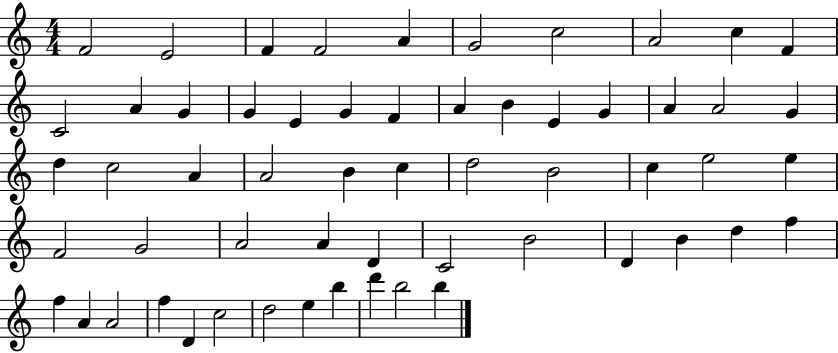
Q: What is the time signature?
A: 4/4